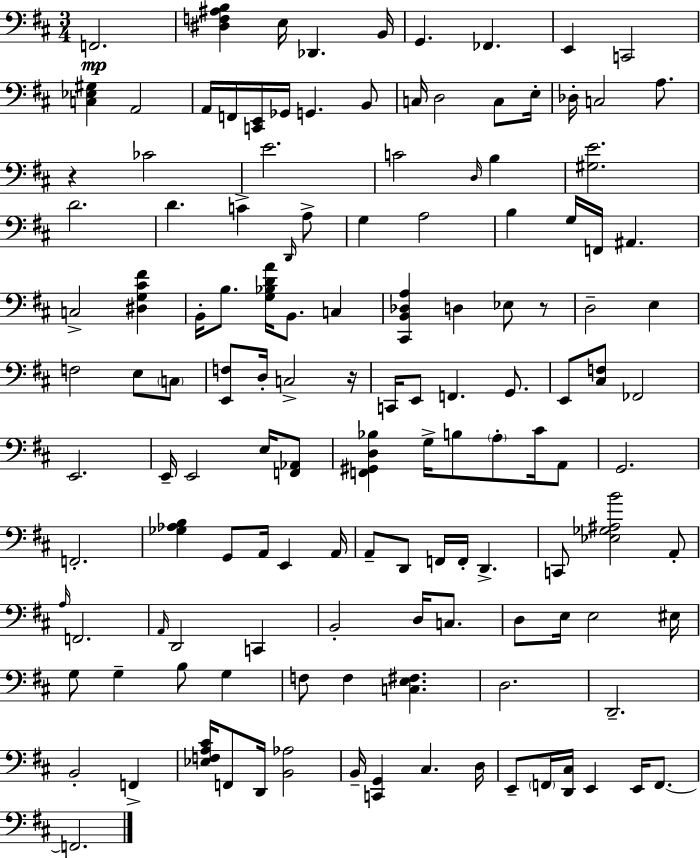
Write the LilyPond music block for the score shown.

{
  \clef bass
  \numericTimeSignature
  \time 3/4
  \key d \major
  f,2.\mp | <dis f ais b>4 e16 des,4. b,16 | g,4. fes,4. | e,4 c,2 | \break <c ees gis>4 a,2 | a,16 f,16 <c, e,>16 ges,16 g,4. b,8 | c16 d2 c8 e16-. | des16-. c2 a8. | \break r4 ces'2 | e'2. | c'2 \grace { d16 } b4 | <gis e'>2. | \break d'2. | d'4. c'4-> \grace { d,16 } a8-> | g4 a2 | b4 g16 f,16 ais,4. | \break c2-> <dis g cis' fis'>4 | b,16-. b8. <g bes d' a'>16 b,8. c4 | <cis, b, des a>4 d4 ees8 r8 | d2-- e4 | \break f2 e8 \parenthesize c8 | <e, f>8 d16-. c2-> r16 | c,16 e,8 f,4. g,8. | e,8 <cis f>8 fes,2 | \break e,2. | e,16-- e,2 e16 <f, aes,>8 | <f, gis, d bes>4 g16-> b8 \parenthesize a8-. cis'16 a,8 | g,2. | \break f,2.-. | <ges aes b>4 g,8 a,16 e,4 a,16 | a,8-- d,8 f,16 f,16-. d,4.-> | c,8 <ees ges ais b'>2 a,8-. | \break \grace { a16 } f,2. | \grace { a,16 } d,2 c,4 | b,2-. d16 c8. | d8 e16 e2 eis16 | \break g8 g4-- b8 g4 | f8 f4 <c e fis>4. | d2. | d,2.-- | \break b,2-. f,4-> | <ees f a cis'>16 f,8 d,16 <b, aes>2 | b,16-- <c, g,>4 cis4. d16 | e,8-- \parenthesize f,16 <d, cis>16 e,4 e,16 f,8.~ | \break f,2. | \bar "|."
}